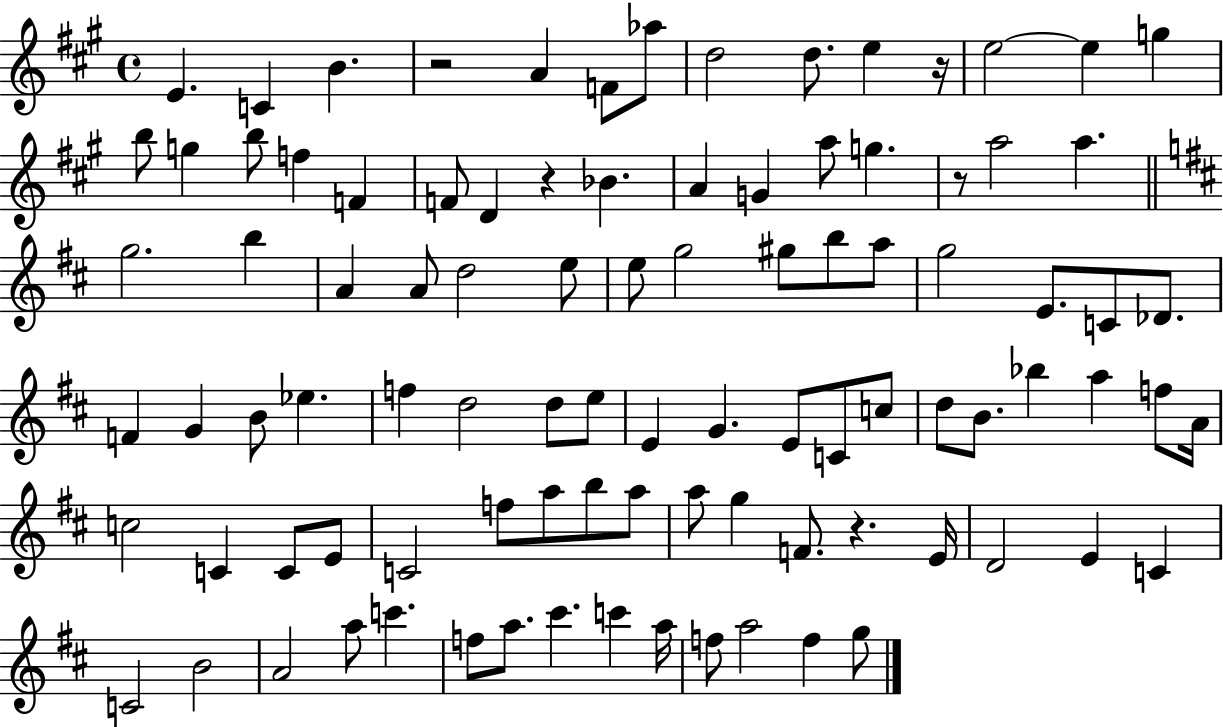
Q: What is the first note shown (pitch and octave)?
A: E4